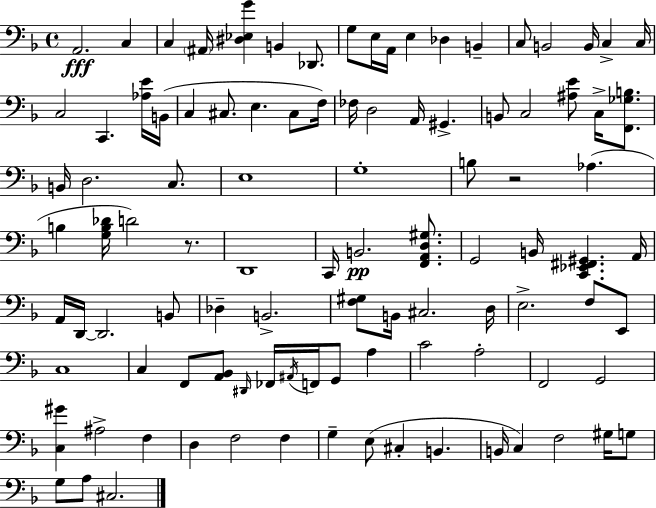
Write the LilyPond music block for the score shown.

{
  \clef bass
  \time 4/4
  \defaultTimeSignature
  \key d \minor
  a,2.\fff c4 | c4 \parenthesize ais,16 <dis ees g'>4 b,4 des,8. | g8 e16 a,16 e4 des4 b,4-- | c8 b,2 b,16 c4-> c16 | \break c2 c,4. <aes e'>16 b,16( | c4 cis8. e4. cis8 f16) | fes16 d2 a,16 gis,4.-> | b,8 c2 <ais e'>8 c16-> <f, ges b>8. | \break b,16 d2. c8. | e1 | g1-. | b8 r2 aes4.( | \break b4 <g b des'>16 d'2) r8. | d,1 | c,16 b,2.\pp <f, a, d gis>8. | g,2 b,16 <c, ees, fis, gis,>4. a,16 | \break a,16 d,16~ d,2. b,8 | des4-- b,2.-> | <f gis>8 b,16 cis2. d16 | e2.-> f8 e,8 | \break c1 | c4 f,8 <a, bes,>8 \grace { dis,16 } fes,16 \acciaccatura { ais,16 } f,16 g,8 a4 | c'2 a2-. | f,2 g,2 | \break <c gis'>4 ais2-> f4 | d4 f2 f4 | g4-- e8( cis4-. b,4. | b,16 c4) f2 gis16 g8 | \break g8 a8 cis2. | \bar "|."
}